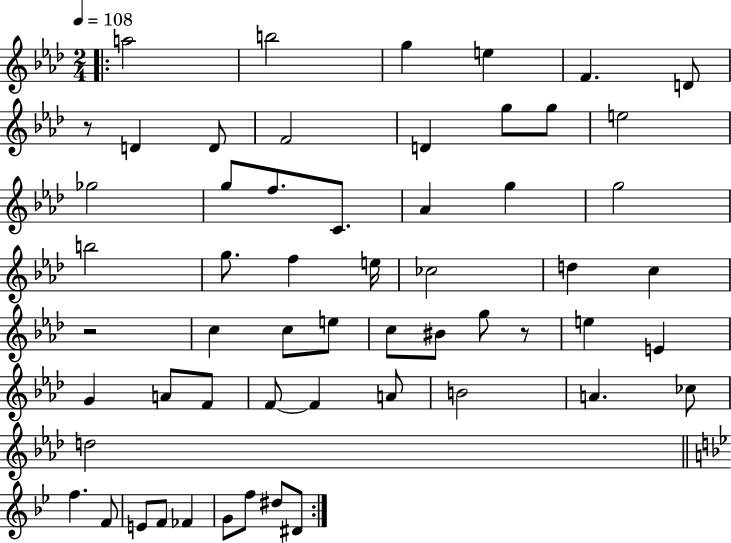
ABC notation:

X:1
T:
M:2/4
L:1/8
Q:1/4=108
K:Ab
|: =a4 | =b4 | g2 =e2 | F3 =D |
z =D2 =D | F4 | =D2 g g | =e4 |
_g4 | g f3/2 C3/2 | A2 g2 | g4 |
=b4 | g3/2 f2 =e/2 | _c4 | =d2 c2 |
z4 | c2 c =e | c ^B g z | =e2 =E2 |
G2 =A F | F- F2 =A | =B4 | =A3 _c |
=d4 ||
K:Bb
f3 F | =E F _F2 | G f ^d ^D :|